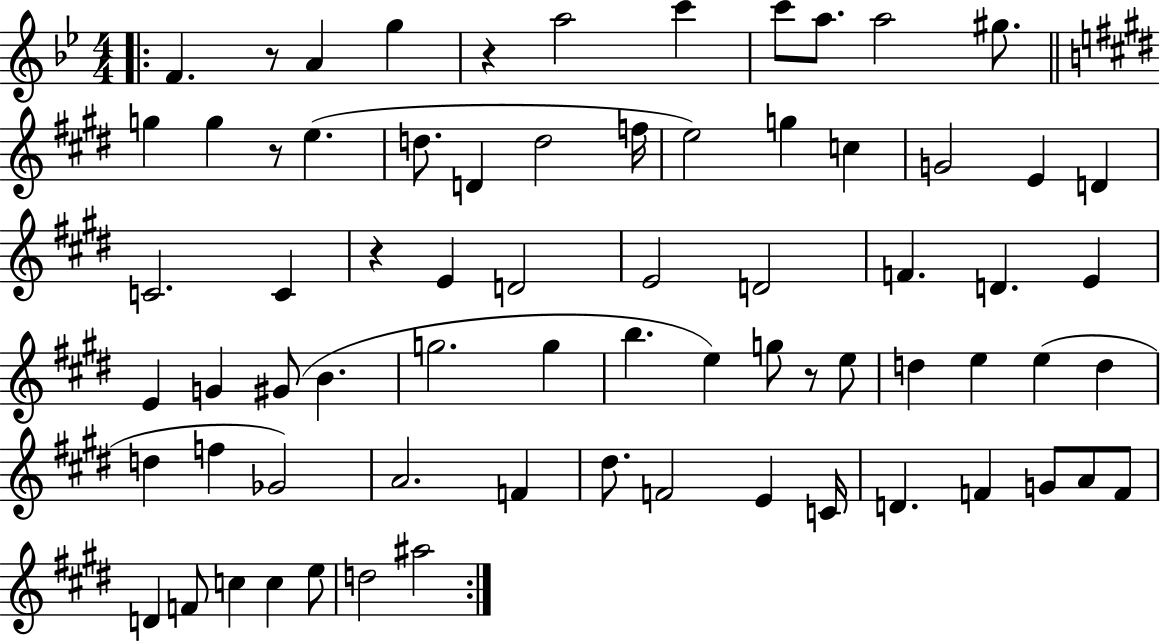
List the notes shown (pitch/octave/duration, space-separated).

F4/q. R/e A4/q G5/q R/q A5/h C6/q C6/e A5/e. A5/h G#5/e. G5/q G5/q R/e E5/q. D5/e. D4/q D5/h F5/s E5/h G5/q C5/q G4/h E4/q D4/q C4/h. C4/q R/q E4/q D4/h E4/h D4/h F4/q. D4/q. E4/q E4/q G4/q G#4/e B4/q. G5/h. G5/q B5/q. E5/q G5/e R/e E5/e D5/q E5/q E5/q D5/q D5/q F5/q Gb4/h A4/h. F4/q D#5/e. F4/h E4/q C4/s D4/q. F4/q G4/e A4/e F4/e D4/q F4/e C5/q C5/q E5/e D5/h A#5/h